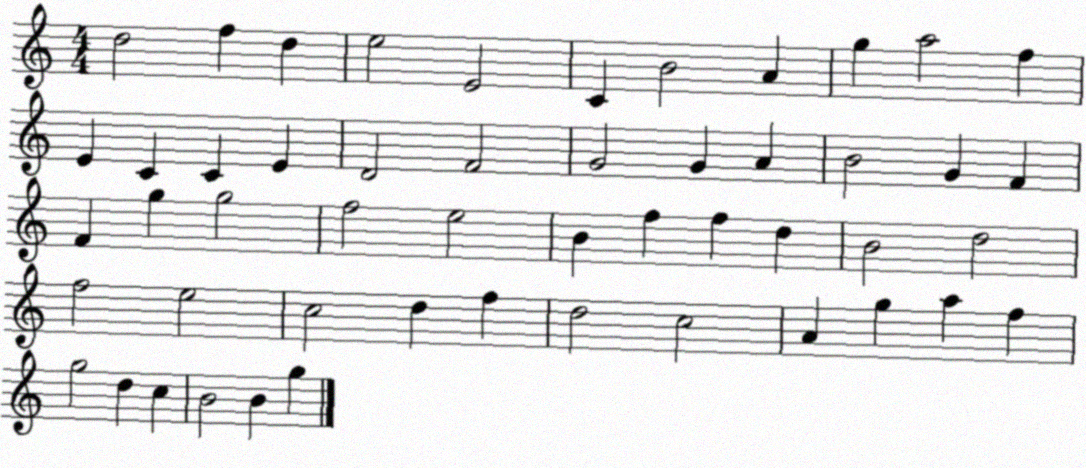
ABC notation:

X:1
T:
M:4/4
L:1/8
K:C
d4 f2 d2 | e4 E4 | C2 B4 A2 | g2 a4 f2 |
E2 C2 C2 E2 | D4 F4 | G4 G2 A2 | B4 G2 F2 |
F2 g2 g4 | f4 e4 | B2 f2 f2 d2 | B4 d4 |
f4 e4 | c4 d2 f2 | d4 c4 | A2 g2 a2 f2 |
g4 d2 c2 | B4 B2 g2 |]